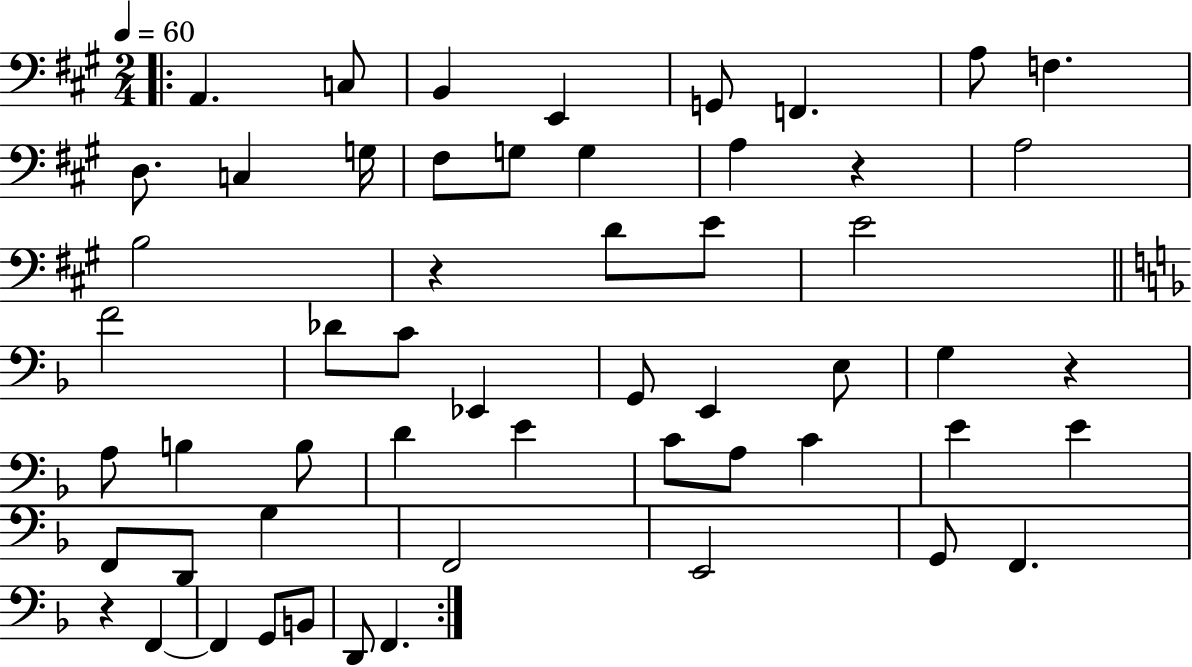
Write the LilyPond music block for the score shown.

{
  \clef bass
  \numericTimeSignature
  \time 2/4
  \key a \major
  \tempo 4 = 60
  \repeat volta 2 { \bar ".|:" a,4. c8 | b,4 e,4 | g,8 f,4. | a8 f4. | \break d8. c4 g16 | fis8 g8 g4 | a4 r4 | a2 | \break b2 | r4 d'8 e'8 | e'2 | \bar "||" \break \key f \major f'2 | des'8 c'8 ees,4 | g,8 e,4 e8 | g4 r4 | \break a8 b4 b8 | d'4 e'4 | c'8 a8 c'4 | e'4 e'4 | \break f,8 d,8 g4 | f,2 | e,2 | g,8 f,4. | \break r4 f,4~ | f,4 g,8 b,8 | d,8 f,4. | }
}